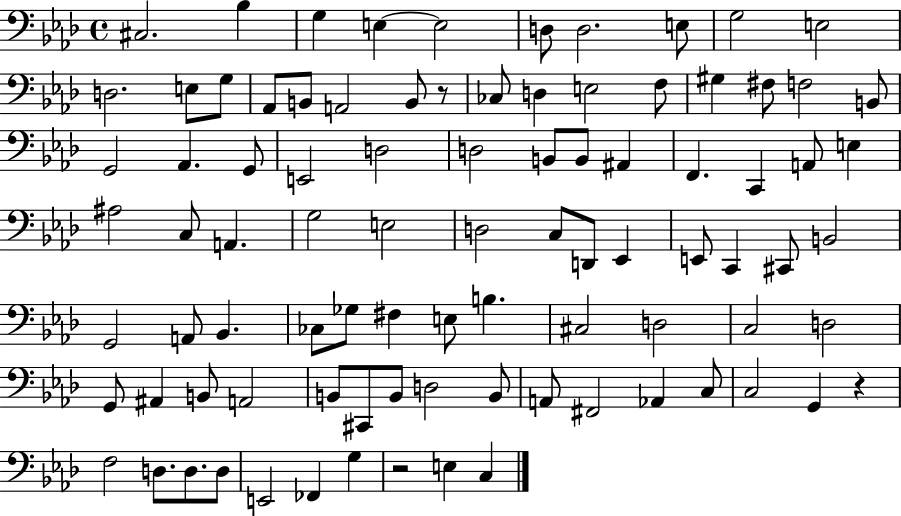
C#3/h. Bb3/q G3/q E3/q E3/h D3/e D3/h. E3/e G3/h E3/h D3/h. E3/e G3/e Ab2/e B2/e A2/h B2/e R/e Cb3/e D3/q E3/h F3/e G#3/q F#3/e F3/h B2/e G2/h Ab2/q. G2/e E2/h D3/h D3/h B2/e B2/e A#2/q F2/q. C2/q A2/e E3/q A#3/h C3/e A2/q. G3/h E3/h D3/h C3/e D2/e Eb2/q E2/e C2/q C#2/e B2/h G2/h A2/e Bb2/q. Cb3/e Gb3/e F#3/q E3/e B3/q. C#3/h D3/h C3/h D3/h G2/e A#2/q B2/e A2/h B2/e C#2/e B2/e D3/h B2/e A2/e F#2/h Ab2/q C3/e C3/h G2/q R/q F3/h D3/e. D3/e. D3/e E2/h Fb2/q G3/q R/h E3/q C3/q